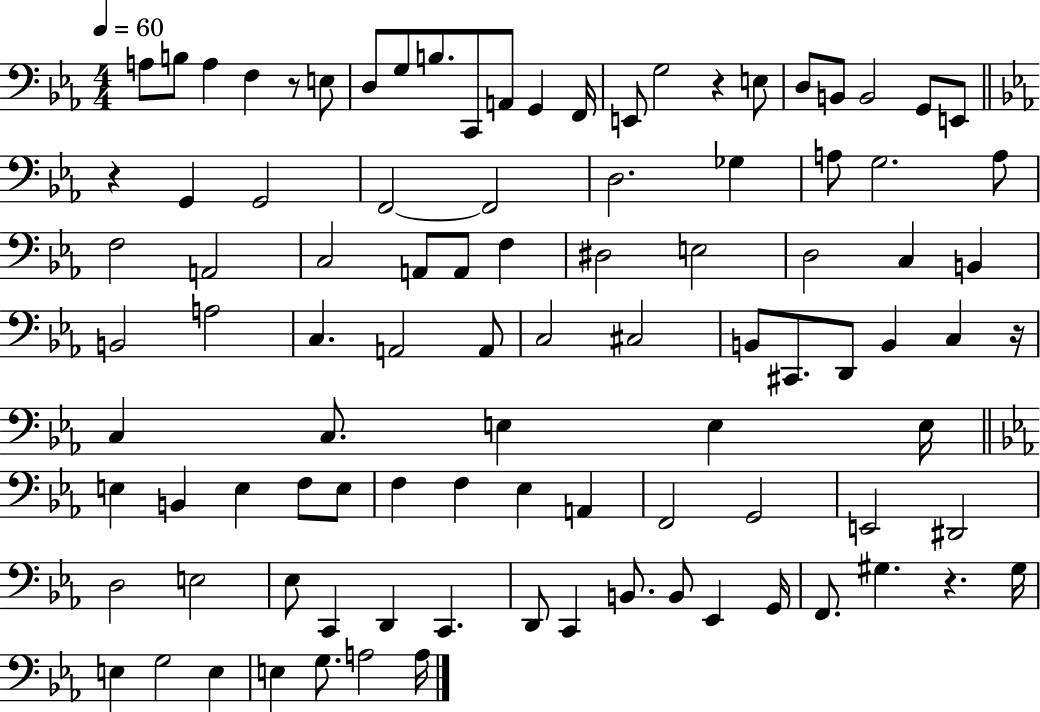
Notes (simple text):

A3/e B3/e A3/q F3/q R/e E3/e D3/e G3/e B3/e. C2/e A2/e G2/q F2/s E2/e G3/h R/q E3/e D3/e B2/e B2/h G2/e E2/e R/q G2/q G2/h F2/h F2/h D3/h. Gb3/q A3/e G3/h. A3/e F3/h A2/h C3/h A2/e A2/e F3/q D#3/h E3/h D3/h C3/q B2/q B2/h A3/h C3/q. A2/h A2/e C3/h C#3/h B2/e C#2/e. D2/e B2/q C3/q R/s C3/q C3/e. E3/q E3/q E3/s E3/q B2/q E3/q F3/e E3/e F3/q F3/q Eb3/q A2/q F2/h G2/h E2/h D#2/h D3/h E3/h Eb3/e C2/q D2/q C2/q. D2/e C2/q B2/e. B2/e Eb2/q G2/s F2/e. G#3/q. R/q. G#3/s E3/q G3/h E3/q E3/q G3/e. A3/h A3/s